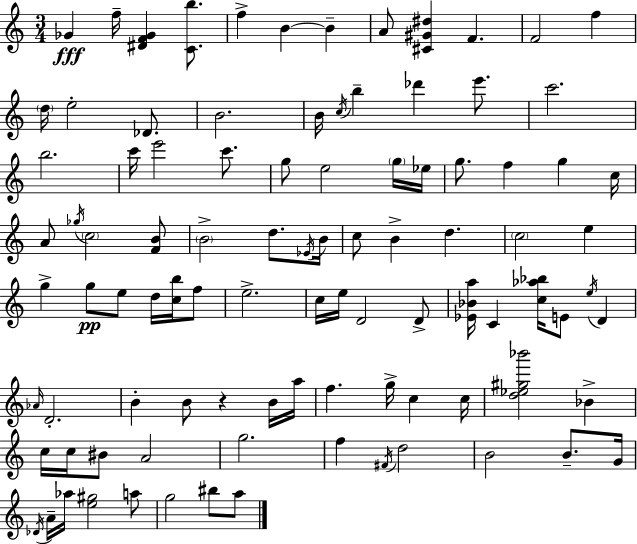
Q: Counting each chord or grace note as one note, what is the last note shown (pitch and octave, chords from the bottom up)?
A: A5